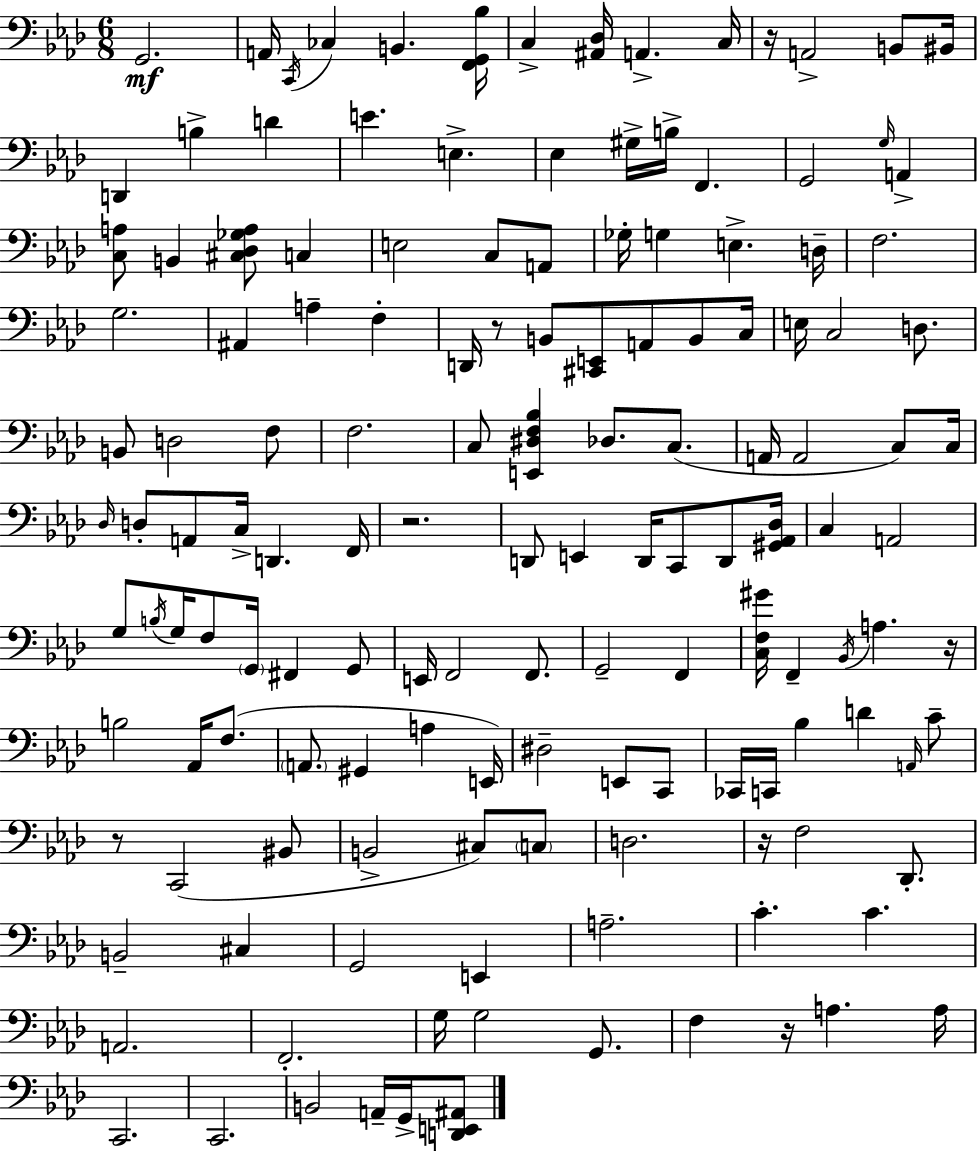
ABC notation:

X:1
T:
M:6/8
L:1/8
K:Ab clef=bass
!mf!G,,6 | =A,,/2 {/C,,/2} _C,2 =B,,3 [F,,G,,_B,]/2 | !accent!C,2 [^A,,D,]/2 !accent!=A,,3 C,/2 | z/2 !accent!=A,,4 =B,, ^B,,/2 |
=D,,2 !accent!=B,2 =D2 | =E3 !accent!=E,3 | E,2 !accent!^G,/2 !accent!=B,/2 F,,3 | G,,4 {G,/2} !accent!=A,,2 |
[C,=A,] =B,,2 [^C,D,_G,=A,] =C,2 | =E,4 C, =A,, | ._G,/2 =G,2 !accent!=E,3 !tenuto!=D,/2 | F,6 |
G,6 | ^A,,2 !tenuto!=A,2 .F,2 | =D,,/2 z =B,, [^C,,=E,,] =A,, =B,, =C,/2 | =E,/2 C,4 =D,3/2 |
=B,, =D,4 F, | F,6 | C, [=E,,^D,F,B,]2 _D,3/2 (C,3/2 | =A,,/2 =A,,4 C,) C,/2 |
{D,/2} .=D, =A,, !accent!C,/2 =D,,3 F,,/2 | z6 | =D,, =E,,2 =D,,/2 C,, =D,, [^G,,A,,_D,]/2 | C,2 =A,,4 |
G, {/=B,/2} G,/2 F, G,,/2 ^F,,2 G,, | =E,,/2 F,,4 F,,3/2 | !tenuto!G,,4 F,,2 | [C,F,^G]/2 !tenuto!F,,2 {/B,,/2} =A,3 z/2 |
=B,4 A,,/2 (F,3/2 | =A,,3/2 ^G,,2 =A,2 =E,,/2) | !tenuto!^D,4 =E,, C,, | _C,,/2 =C,,/2 B,2 =D2 {=A,,/2} !tenuto!=C |
z (C,,4 ^B,, | !accent!=B,,4 ^C,) =C, | =D,6 | z/2 F,4 .D,,3/2 |
!tenuto!=B,,4 ^C,2 | G,,4 =E,,2 | !tenuto!=A,6 | .C3 C3 |
=A,,6 | .F,,6 | G,/2 G,4 G,,3/2 | F,2 z/2 =A,3 =A,/2 |
C,,6 | C,,6 | =B,,4 !tenuto!=A,,/2 !accent!G,,/2 [=D,,=E,,^A,,] |]